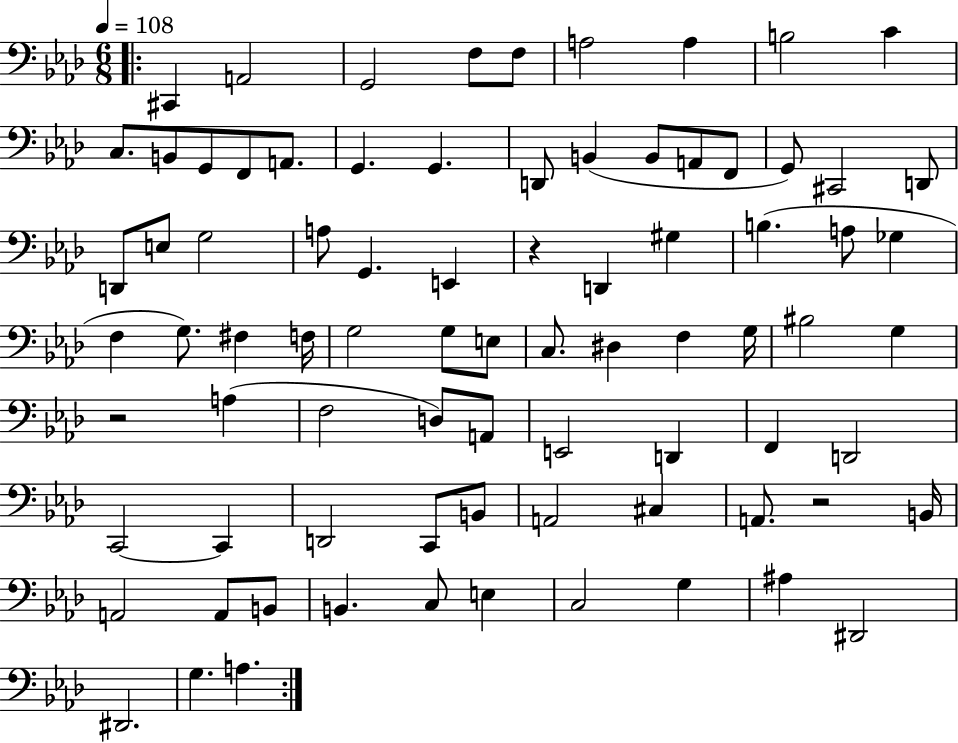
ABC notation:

X:1
T:
M:6/8
L:1/8
Q:1/4=108
K:Ab clef=bass
|: ^C,,2 =A,,4 | G,,4 F, F, | =A,4 =A,2 | =B,4 C2 |
C,3/2 =B,, G,, F,, =A,,3/2 | G,,3 G,,3 | =D,, (=B,,2 =B,, =A,, F,, | G,,) ^C,,4 =D,, |
=D,, =E, G,4 | =A, G,,3 =E,,2 | z2 =D,,2 ^G,2 | (=B,3 =A, _G,2 |
F,2 G,3/2) ^F,2 =F,/2 | G,4 G, =E, | C,3/2 ^D,2 F,2 G,/2 | ^B,4 G,2 |
z4 (=A,2 | F,4 =D,) =A,, | =E,,4 =D,,2 | F,,2 =D,,4 |
C,,4- C,,2 | =D,,4 C,, =B,, | =A,,4 ^C,2 | =A,,3/2 z4 =B,,/2 |
=A,,4 =A,, =B,, | =B,,3 C, =E,2 | C,4 G,2 | ^A,2 ^D,,4 |
^D,,6 | G,3 =A,3 :|